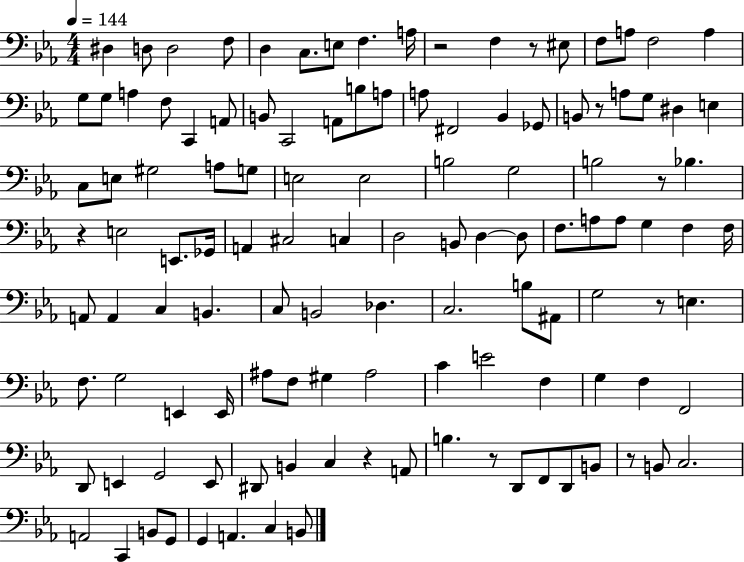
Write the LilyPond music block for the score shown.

{
  \clef bass
  \numericTimeSignature
  \time 4/4
  \key ees \major
  \tempo 4 = 144
  dis4 d8 d2 f8 | d4 c8. e8 f4. a16 | r2 f4 r8 eis8 | f8 a8 f2 a4 | \break g8 g8 a4 f8 c,4 a,8 | b,8 c,2 a,8 b8 a8 | a8 fis,2 bes,4 ges,8 | b,8 r8 a8 g8 dis4 e4 | \break c8 e8 gis2 a8 g8 | e2 e2 | b2 g2 | b2 r8 bes4. | \break r4 e2 e,8. ges,16 | a,4 cis2 c4 | d2 b,8 d4~ d8 | f8. a8 a8 g4 f4 f16 | \break a,8 a,4 c4 b,4. | c8 b,2 des4. | c2. b8 ais,8 | g2 r8 e4. | \break f8. g2 e,4 e,16 | ais8 f8 gis4 ais2 | c'4 e'2 f4 | g4 f4 f,2 | \break d,8 e,4 g,2 e,8 | dis,8 b,4 c4 r4 a,8 | b4. r8 d,8 f,8 d,8 b,8 | r8 b,8 c2. | \break a,2 c,4 b,8 g,8 | g,4 a,4. c4 b,8 | \bar "|."
}